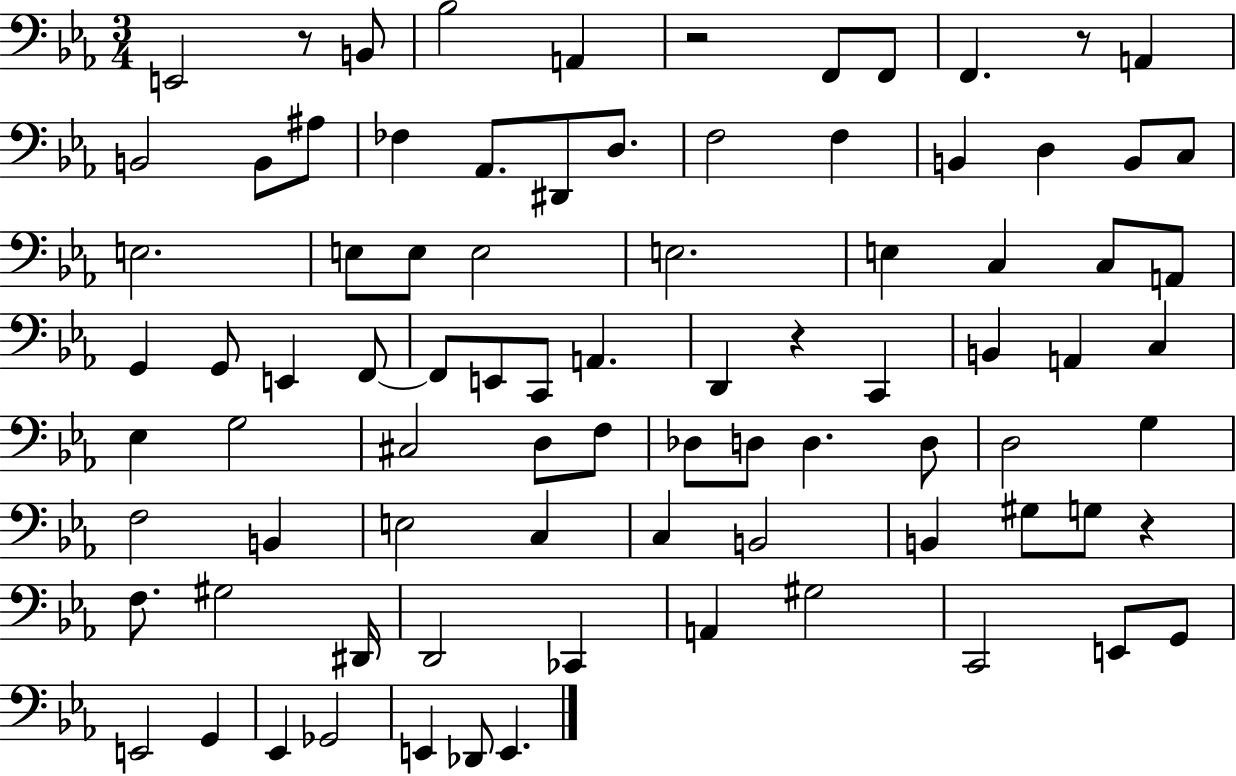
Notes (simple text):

E2/h R/e B2/e Bb3/h A2/q R/h F2/e F2/e F2/q. R/e A2/q B2/h B2/e A#3/e Fb3/q Ab2/e. D#2/e D3/e. F3/h F3/q B2/q D3/q B2/e C3/e E3/h. E3/e E3/e E3/h E3/h. E3/q C3/q C3/e A2/e G2/q G2/e E2/q F2/e F2/e E2/e C2/e A2/q. D2/q R/q C2/q B2/q A2/q C3/q Eb3/q G3/h C#3/h D3/e F3/e Db3/e D3/e D3/q. D3/e D3/h G3/q F3/h B2/q E3/h C3/q C3/q B2/h B2/q G#3/e G3/e R/q F3/e. G#3/h D#2/s D2/h Cb2/q A2/q G#3/h C2/h E2/e G2/e E2/h G2/q Eb2/q Gb2/h E2/q Db2/e E2/q.